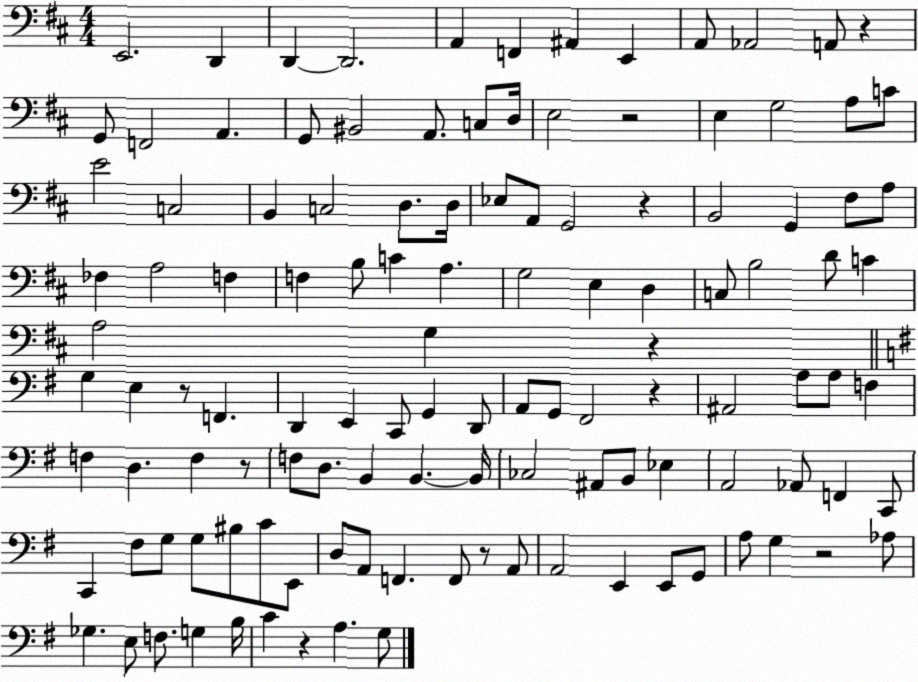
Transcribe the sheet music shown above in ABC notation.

X:1
T:
M:4/4
L:1/8
K:D clef=bass
E,,6 D,,2 | D,,2- D,,6 | A,,2 =F,,2 ^A,,2 E,,2 | A,, _A,,4 =A,, z2 |
G,, =F,,4 A,,3 | G,, ^B,,4 A,,3/2 =C, D,/2 | E,4 z4 | E,2 G,4 A, =C |
E4 =C,4 | B,,2 =C,4 D,3/2 D,/2 | _E, A,, G,,4 z2 | B,,4 G,,2 F, A, |
_F,2 A,4 =F,2 | =F,2 B, =C2 A,3 | G,4 E,2 D,2 | =C, B,4 D =C2 |
A,4 G,2 z2 ||
K:Em clef=bass
G,2 E,2 z =F,,3 | D,,2 E,,2 C,, G,,2 D,, | A,, G,, F,,4 z2 | ^A,,4 =A, =A, =F,2 |
=F,2 D,3 =F,2 z | =F, D,3/2 B,,2 B,,3- B,,/2 | _C,4 ^A,, B,, _E,2 | A,,4 _A,, =F,,2 C,, |
C,,2 F, G, G, ^B, C E,, | D, A,, =F,,3 =F,, z A,, | A,,4 E,,2 E,, G,, | A, G,2 z4 _A, |
_G,3 E, =F,3/2 =G,2 B,/2 | C2 z2 A,3 G, |]